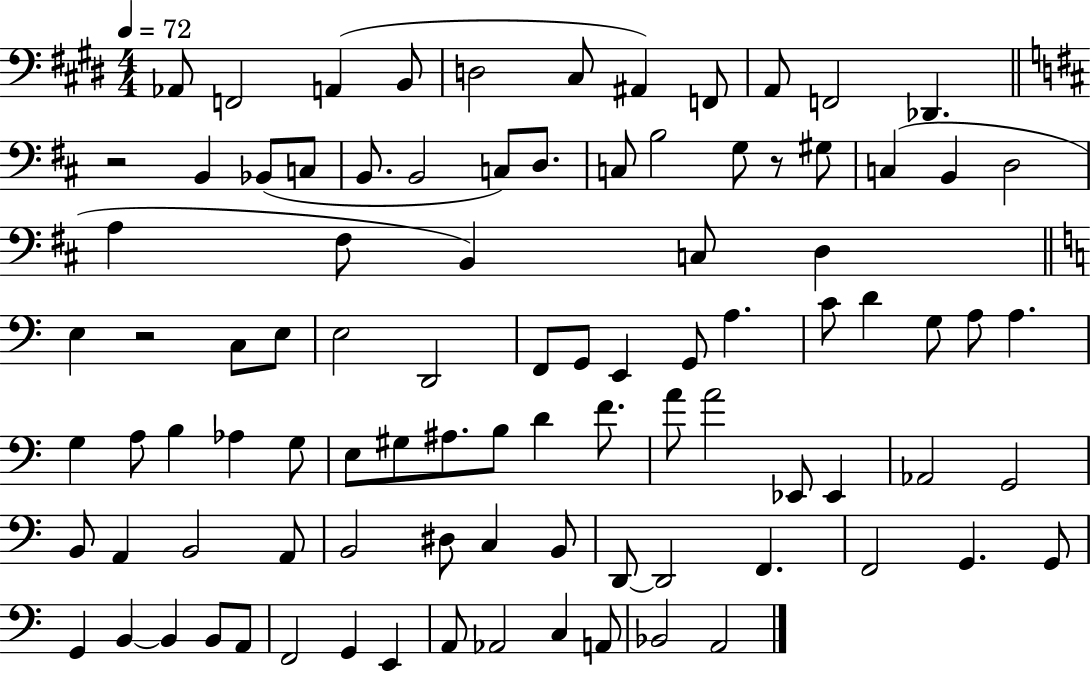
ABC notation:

X:1
T:
M:4/4
L:1/8
Q:1/4=72
K:E clef=bass
_A,, =F,,4 (=A,,2 B,, | =D,4 C, ^A,,2) =F,, | A,, =F,,4 _D,,3 ||
K:D clef=bass
z4 B,,2 (_B,, =C, | B,,3/2 B,,4 =C,) D,3/2 | =C, B,4 G, z ^G, | (=C,2 B,,2 D,4 |
A,2 F, B,,2) =C, D,2 ||
K:C clef=bass
E,2 z4 C, E, | E,4 D,,4 | F,, G,, E,,2 G,, A,3 | C D2 G, A, A,3 |
G,2 A, B,2 _A,2 G, | E, ^G, ^A,3/2 B, D2 F3/2 | A A4 _E,, _E,,2 | _A,,4 G,,4 |
B,, A,,2 B,,4 A,, | B,,4 ^D, C,2 B,, | D,,- D,,4 F,,3 | F,,4 G,,3 G,, |
G,,2 B,,2- B,,2 B,, A,, | F,,4 G,,2 E,,2 | A,, _A,,4 C,2 =A,, | _B,,4 A,,4 |]